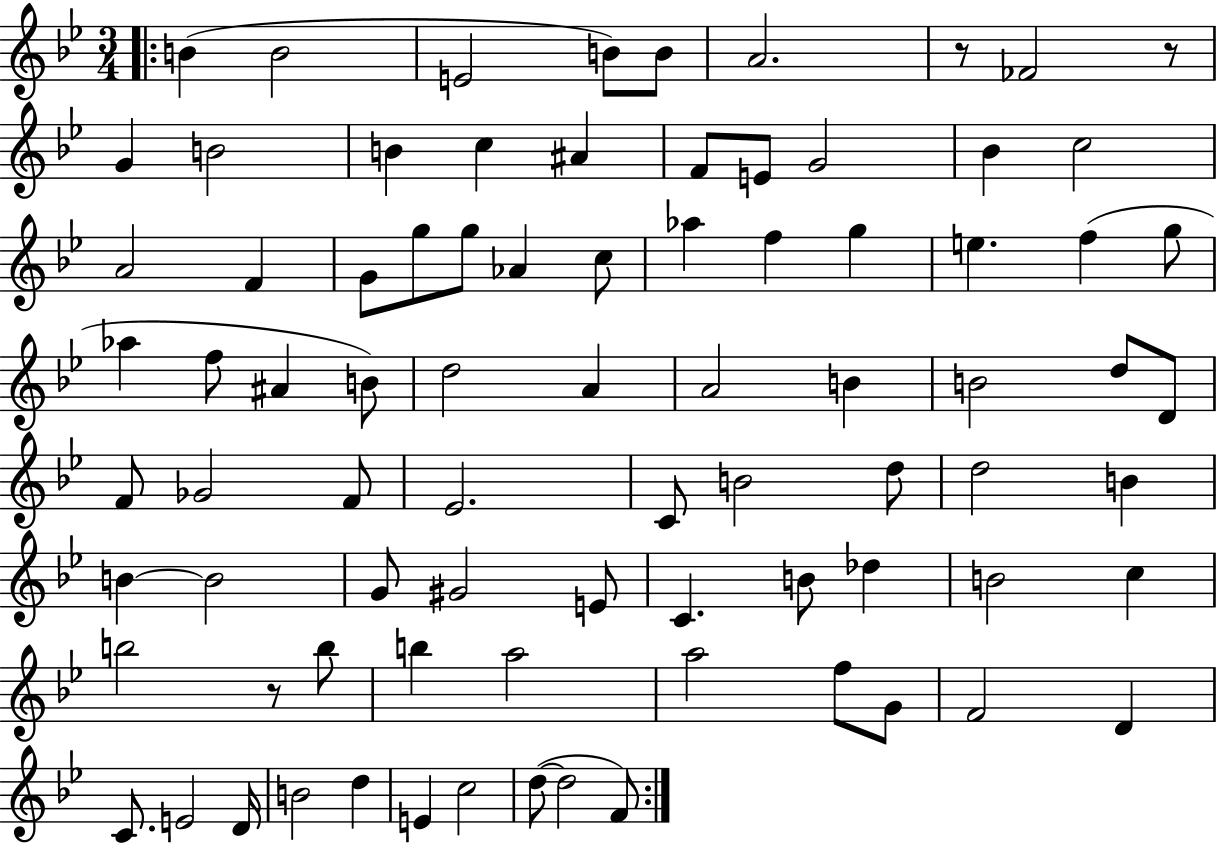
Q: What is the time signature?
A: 3/4